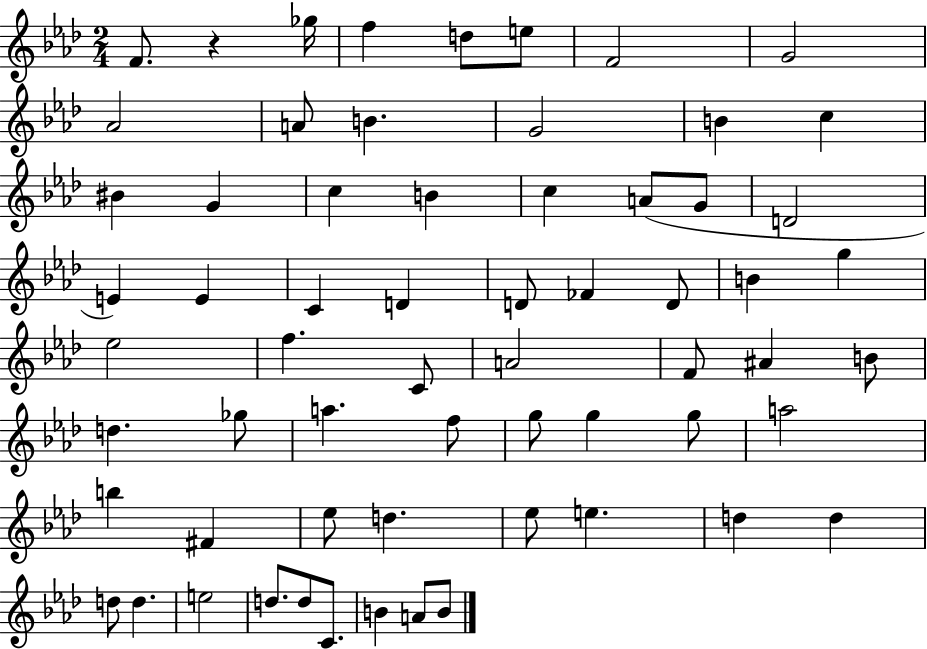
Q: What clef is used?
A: treble